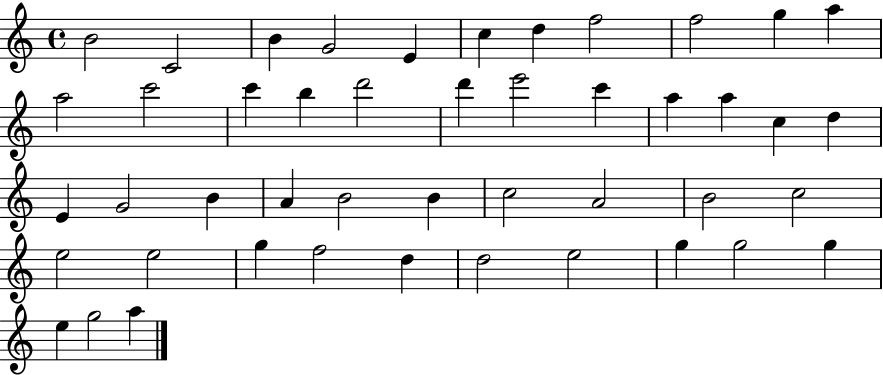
{
  \clef treble
  \time 4/4
  \defaultTimeSignature
  \key c \major
  b'2 c'2 | b'4 g'2 e'4 | c''4 d''4 f''2 | f''2 g''4 a''4 | \break a''2 c'''2 | c'''4 b''4 d'''2 | d'''4 e'''2 c'''4 | a''4 a''4 c''4 d''4 | \break e'4 g'2 b'4 | a'4 b'2 b'4 | c''2 a'2 | b'2 c''2 | \break e''2 e''2 | g''4 f''2 d''4 | d''2 e''2 | g''4 g''2 g''4 | \break e''4 g''2 a''4 | \bar "|."
}